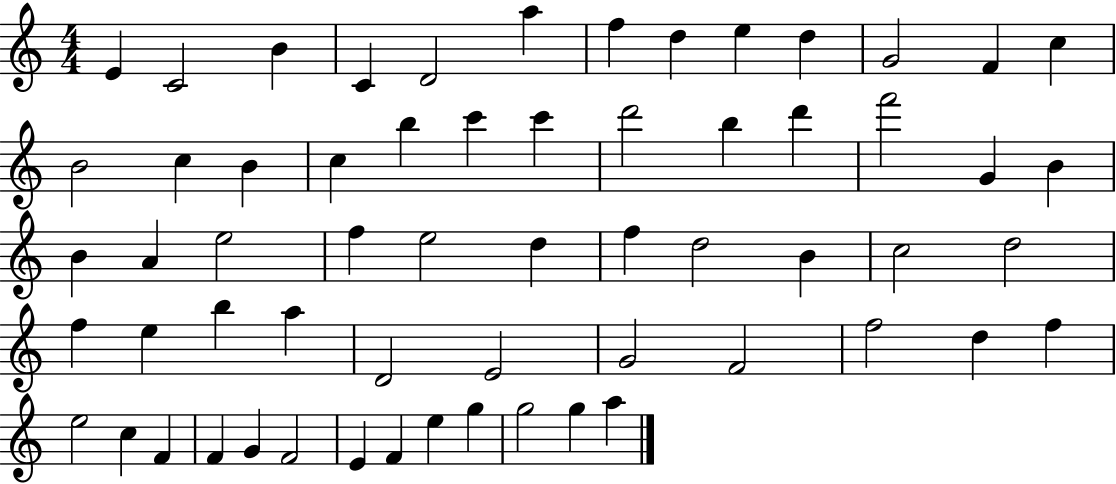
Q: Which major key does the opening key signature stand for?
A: C major